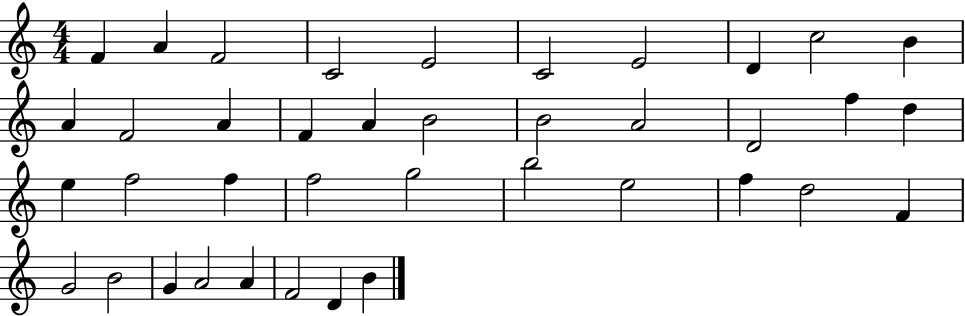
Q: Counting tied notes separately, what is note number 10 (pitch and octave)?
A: B4